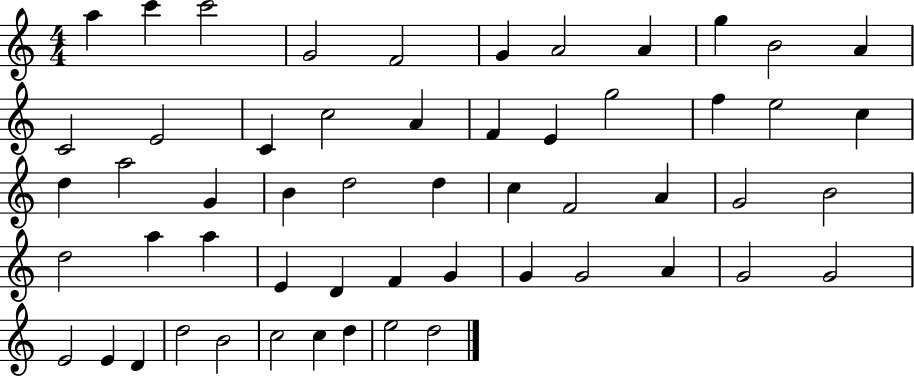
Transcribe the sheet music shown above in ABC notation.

X:1
T:
M:4/4
L:1/8
K:C
a2 c'2 c'4 | G4 F4 | G2 A4 A2 | g2 B4 A2 |
C4 E4 | C2 c4 A2 | F2 E2 g4 | f2 e4 c2 |
d2 a4 G2 | B2 d4 d2 | c2 F4 A2 | G4 B4 |
d4 a2 a2 | E2 D2 F2 G2 | G2 G4 A2 | G4 G4 |
E4 E2 D2 | d4 B4 | c4 c2 d2 | e4 d4 |]